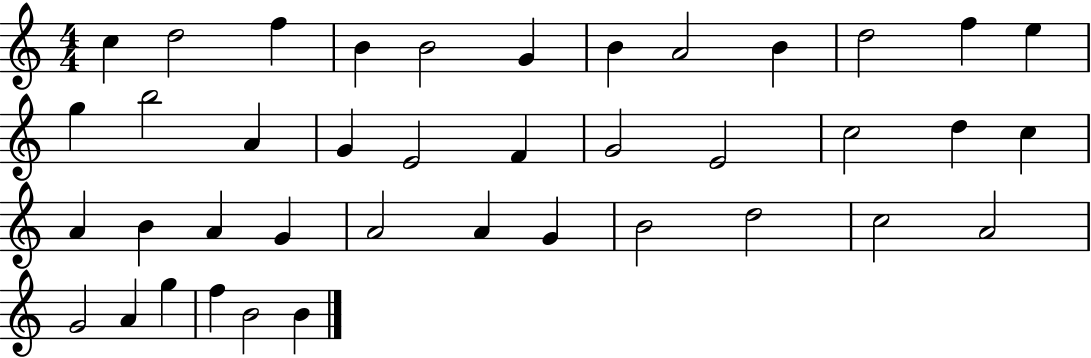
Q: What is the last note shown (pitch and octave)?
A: B4